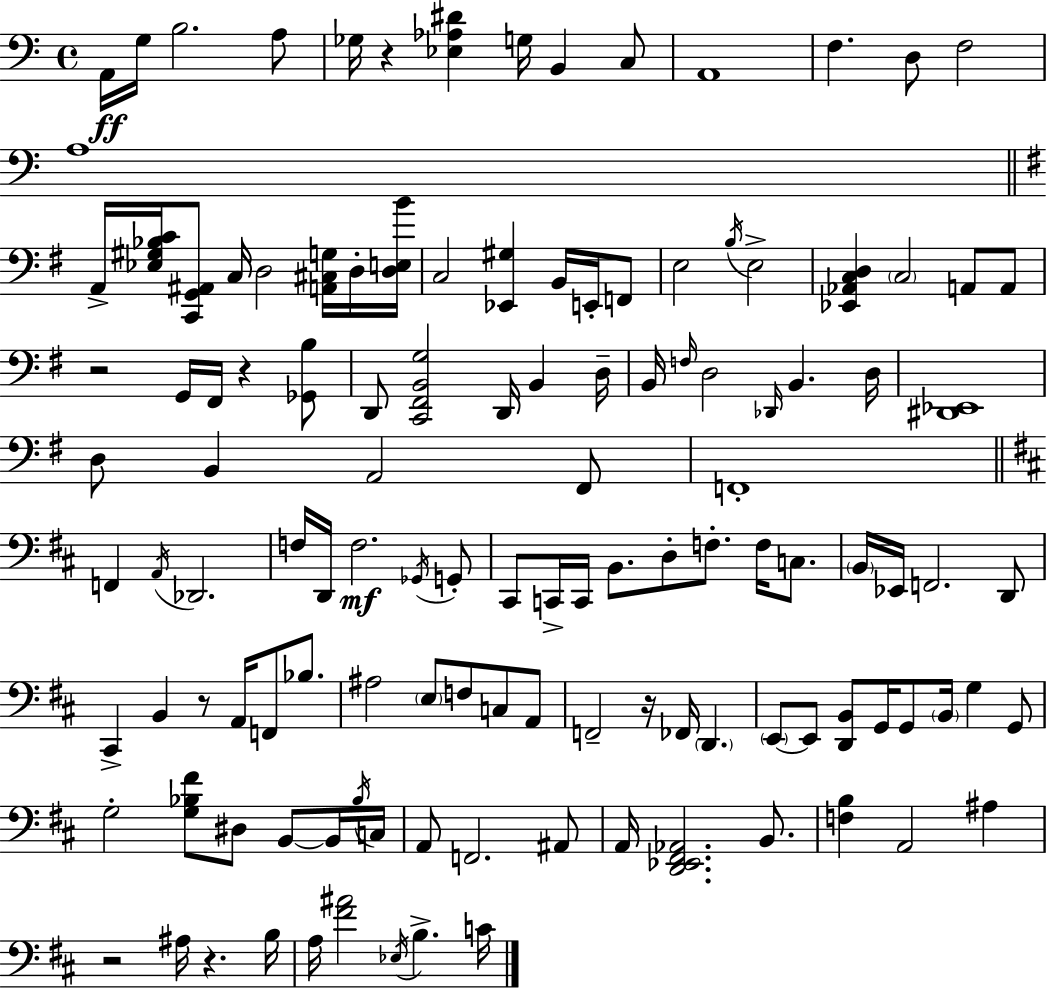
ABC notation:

X:1
T:
M:C
L:1/8
K:Am clef=bass
!ff!A,,/2 G,/2 B,6 A, | _G,/2 z2 [_E,_A,^D]2 =G,/2 B,,2 C, | A,,8 | F,3 D, F,4 |
A,8 ||
K:G clef=bass
!accent!A,,/2 [_E,^G,_B,C]/2 [C,,=G,,^A,,] C,/2 D,4 [=A,,^C,=G,]/2 .D,/2 [D,=E,=B]/2 | C,4 [_E,,^G,]2 B,,/2 .=E,,/2 =F,, | E,4 {/B,/2} !accent!E,4 | [_E,,_A,,C,D,]2 C,4 =A,, =A,, |
z4 G,,/2 F,,/2 z2 [_G,,B,] | D,, [C,,F,,B,,G,]4 D,,/2 B,,2 !tenuto!D,/2 | B,,/2 {=F,/2} D,4 {_D,,/2} B,,3 =D,/2 | [^D,,_E,,]8 |
D, B,,2 A,,4 F,, | .=F,,8 ||
K:D clef=bass
=F,,2 {/A,,/2} _D,,6 | =F,/2 D,,/2 !mf!=F,6 {/_G,,/2} .=G,, | C,, !accent!=C,,/2 =C,,/2 B,,3/2 .D, .=F,3/2 =F,/2 =C,3/2 | B,,/2 _E,,/2 =F,,6 D,, |
!accent!C,,2 B,,2 z A,,/2 =F,, _B,3/2 | ^A,4 E, =F, =C, =A,, | !tenuto!=F,,4 z/2 _F,,/2 D,,3 | E,,- E,, [D,,B,,] G,,/2 G,, B,,/2 G,2 G,, |
.G,4 [G,_B,F] ^D, =B,,- =B,,/2 {/_B,/2} =C,/2 | A,, =F,,6 ^A,, | A,,/2 [D,,_E,,F,,_A,,]6 B,,3/2 | [=F,B,]2 A,,4 ^A,2 |
z4 ^A,/2 z3 B,/2 | A,/2 [F^A]4 {/_E,/2} !accent!B,3 =C/2 |]